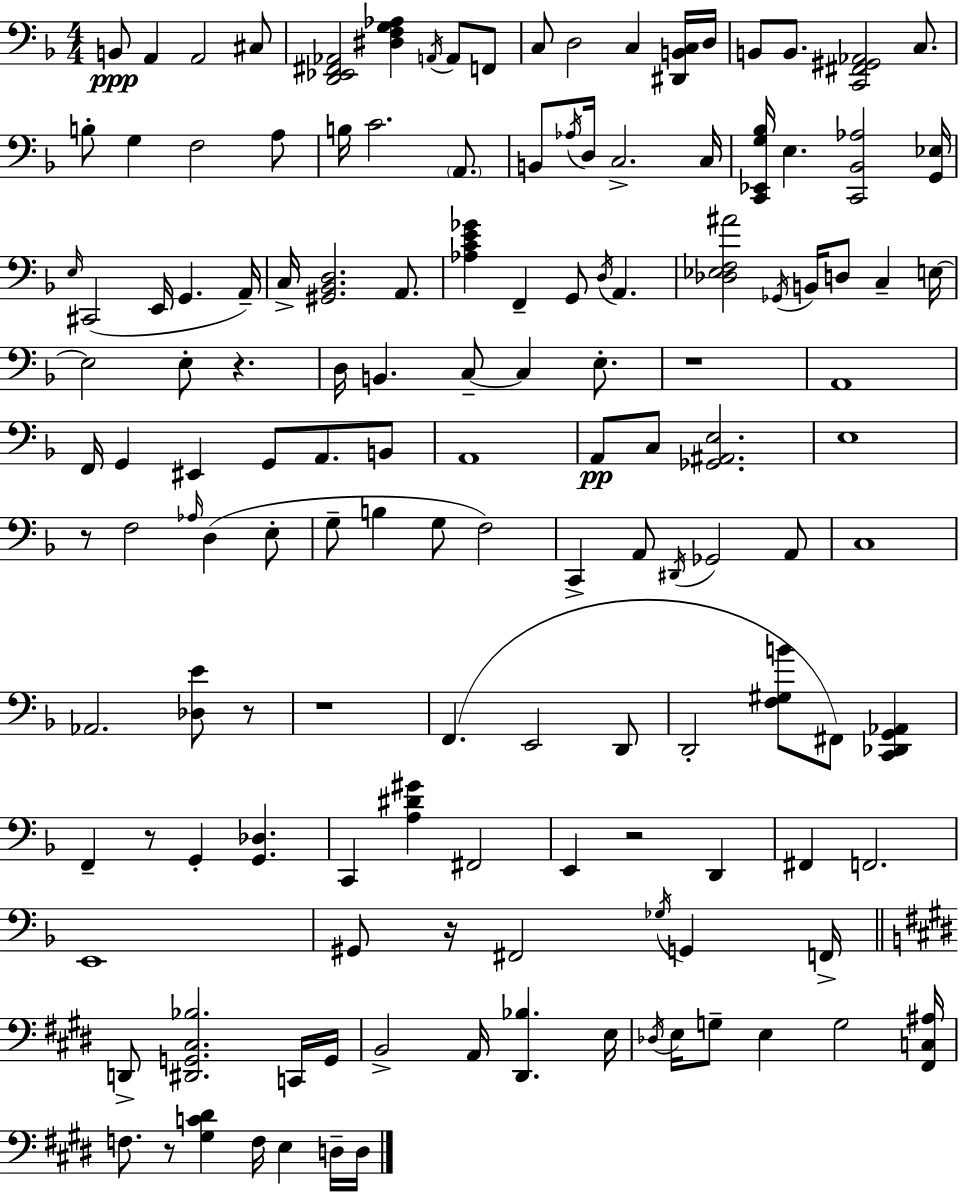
B2/e A2/q A2/h C#3/e [D2,Eb2,F#2,Ab2]/h [D#3,F3,G3,Ab3]/q {A2/s} A2/e F2/e C3/e D3/h C3/q [D#2,B2,C3]/s D3/s B2/e B2/e. [C2,F#2,G#2,Ab2]/h C3/e. B3/e G3/q F3/h A3/e B3/s C4/h. A2/e. B2/e {Ab3/s} D3/s C3/h. C3/s [C2,Eb2,G3,Bb3]/s E3/q. [C2,Bb2,Ab3]/h [G2,Eb3]/s {E3/s} C#2/h E2/s G2/q. A2/s C3/s [G#2,Bb2,D3]/h. A2/e. [Ab3,C4,E4,Gb4]/q F2/q G2/e {D3/s} A2/q. [Db3,Eb3,F3,A#4]/h {Gb2/s} B2/s D3/e C3/q E3/s E3/h E3/e R/q. D3/s B2/q. C3/e C3/q E3/e. R/w A2/w F2/s G2/q E#2/q G2/e A2/e. B2/e A2/w A2/e C3/e [Gb2,A#2,E3]/h. E3/w R/e F3/h {Ab3/s} D3/q E3/e G3/e B3/q G3/e F3/h C2/q A2/e {D#2/s} Gb2/h A2/e C3/w Ab2/h. [Db3,E4]/e R/e R/w F2/q. E2/h D2/e D2/h [F3,G#3,B4]/e F#2/e [C2,Db2,G2,Ab2]/q F2/q R/e G2/q [G2,Db3]/q. C2/q [A3,D#4,G#4]/q F#2/h E2/q R/h D2/q F#2/q F2/h. E2/w G#2/e R/s F#2/h {Gb3/s} G2/q F2/s D2/e [D#2,G2,C#3,Bb3]/h. C2/s G2/s B2/h A2/s [D#2,Bb3]/q. E3/s {Db3/s} E3/s G3/e E3/q G3/h [F#2,C3,A#3]/s F3/e. R/e [G#3,C4,D#4]/q F3/s E3/q D3/s D3/s